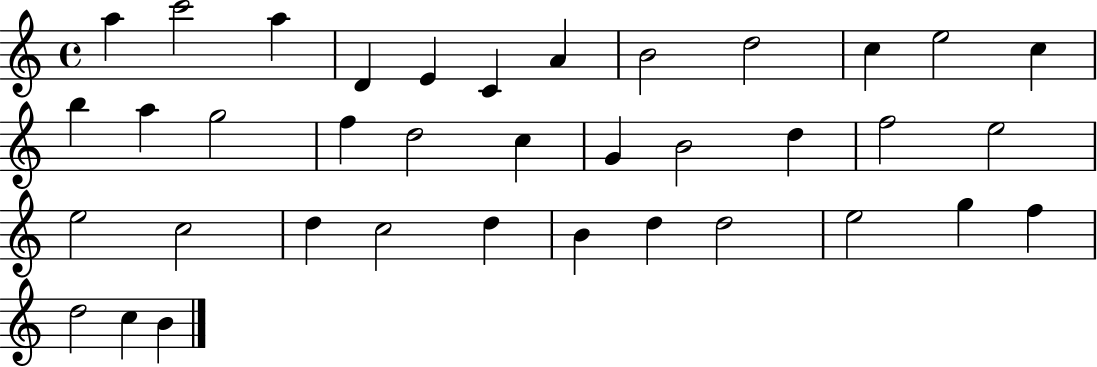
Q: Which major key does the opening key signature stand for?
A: C major